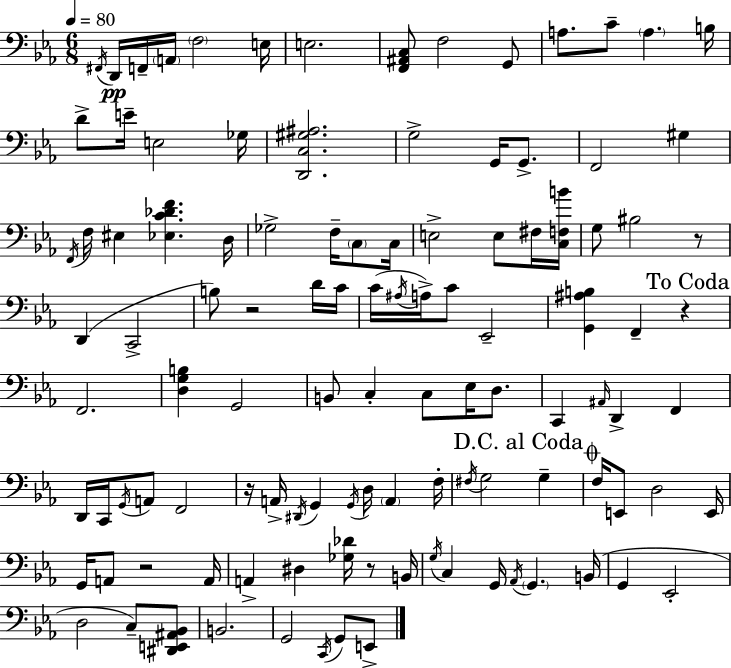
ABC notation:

X:1
T:
M:6/8
L:1/8
Q:1/4=80
K:Cm clef=bass
{/^F,,/2} !pp!D,,/2 !tenuto!=F,,/2 =A,,/2 =F,4 =E,/2 | =E,6 | [F,,^A,,C,] F,4 G,, | =A,3/2 !tenuto!C =A,3 =B,/2 |
!accent!D !tenuto!=E/2 =E,4 _G,/2 | [D,,C,^G,^A,]6 | !accent!G,4 G,,/2 !accent!G,,3/2 | F,,4 ^G,2 |
{/F,,/2} F,/2 ^E,2 [_E,C_DF]3 =D,/2 | !accent!_G,4 !tenuto!F,/2 C, C,/2 | !accent!=E,4 =E, ^F,/2 [C,=F,=B]/2 | G, ^B,4 z |
(D,,2 !accent!C,,4 | =B,) z4 D/2 C/2 | (C/2 {/^A,/2} !accent!=A,/2) C !tenuto!E,,4 | [G,,^A,=B,]2 !tenuto!F,,2 z2 "^To Coda"|
F,,6 | [D,G,=B,]2 G,,4 | =B,, .C,2 C, E,/2 D,3/2 | C,,2 {^A,,/2} !accent!D,,2 F,,2 |
D,,/2 C,,/2 {/G,,/2} =A,, F,,4 | z/2 !accent!=A,,/2 {/^D,,/2} G,,2 {/G,,/2} =D,/2 =A,,2 .F,/2 | {/^F,/2} G,4 !tenuto!G,2 "^D.C. al Coda"| !coda!F,/2 =E,, D,4 =E,,/2 |
G,,/2 =A,, z4 =A,,/2 | !accent!=A,,2 ^D,2 [_G,_D]/2 z =B,,/2 | {/G,/2} C,2 G,,/2 {/A,,/2} G,,3 (=B,,/2 | G,,2 .E,,4 |
D,4 !tenuto!C,) [^D,,=E,,^A,,B,,] | =B,,6 | G,,4 {/C,,/2} G,, !accent!=E,, |]